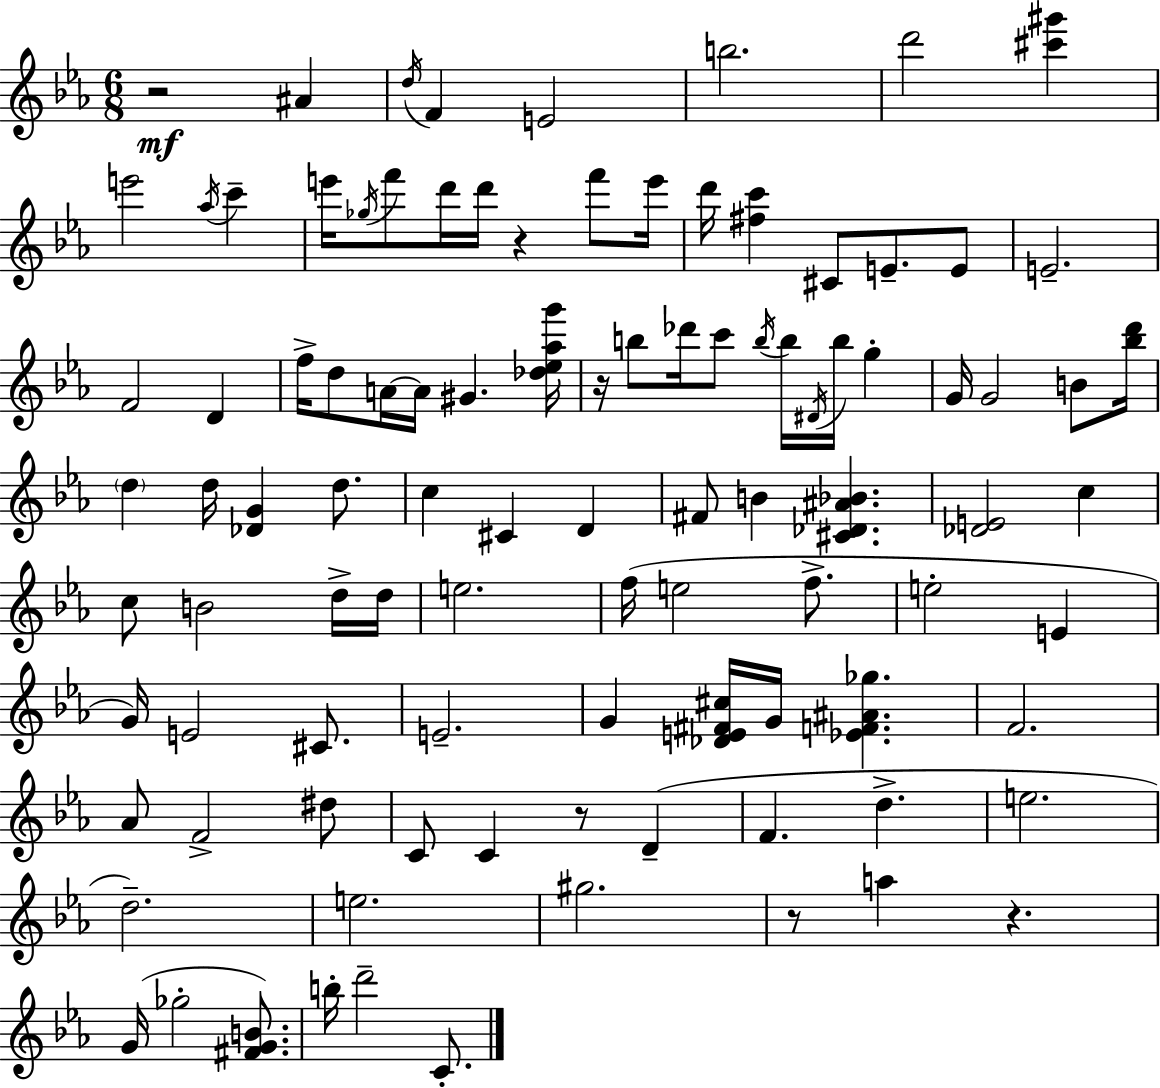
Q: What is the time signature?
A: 6/8